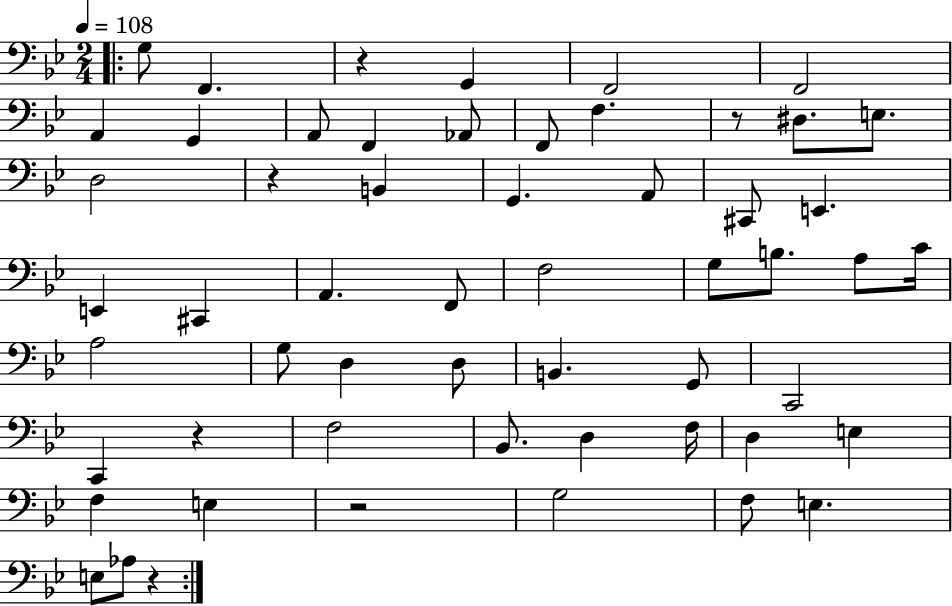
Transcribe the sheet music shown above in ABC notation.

X:1
T:
M:2/4
L:1/8
Q:1/4=108
K:Bb clef=bass
|: G, F,,3 | z2 G,,2 | F,,4 | F,,4 |
A,,2 G,,2 | A,, F,,2 _A,, | F,, F,3 | z ^D,3/2 =E,3/2 |
D,4 | z2 =B,,2 | G,,3 A,, | ^C,, =E,,3 |
=E,,2 ^C,,2 | A,,3 F,, | F,4 | G, =B,3/2 A, C/2 |
A,4 | G, D,2 D, | =B,,3 G,, | C,,4 |
C,,2 z2 | F,4 | B,,3/2 D,2 F,/2 | D,2 =E,2 |
F,2 =E,2 | z4 | G,4 | F, =E,3 |
=E, _A, z2 :|